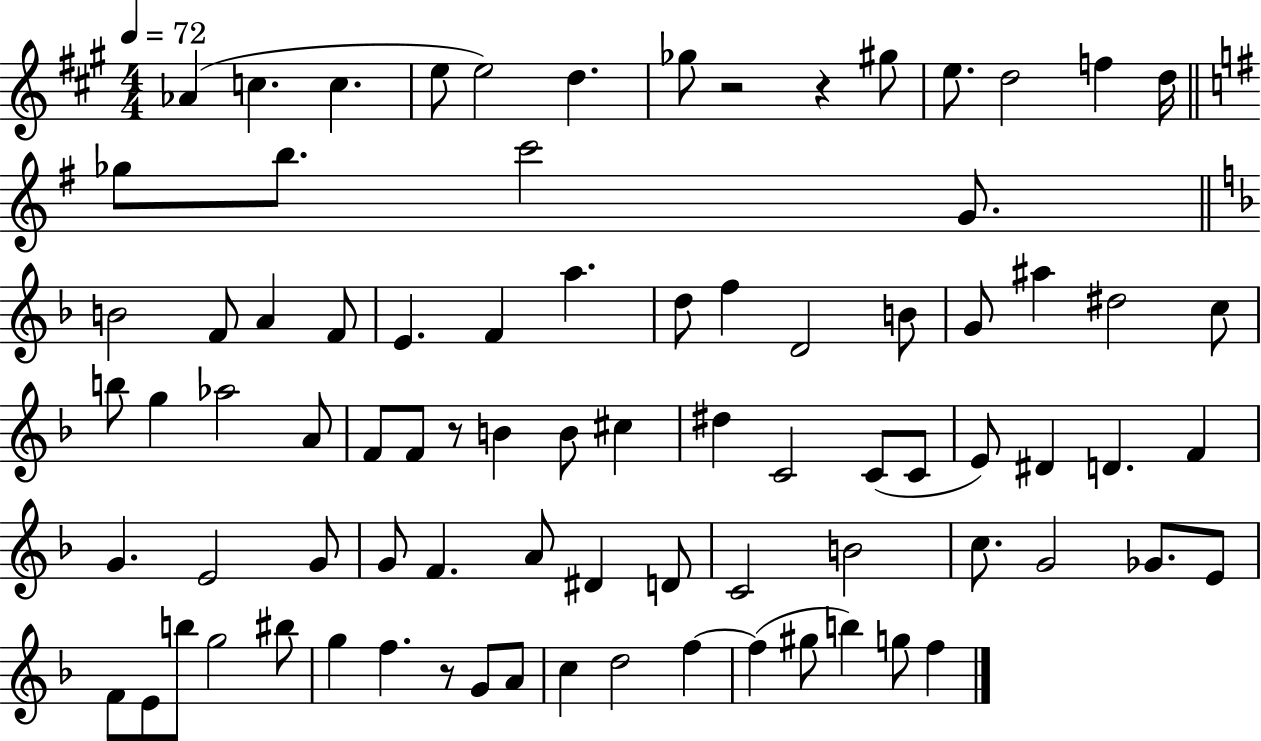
X:1
T:
M:4/4
L:1/8
Q:1/4=72
K:A
(_A2 =c3 =c3 | e e4) d3 | _g z4 z2 ^g | e3/2 d4 =f2 d/2 ||
K:G
_g b3/2 c'4 =G3/2 ||
K:F
=B4 F A2 F | E3 F2 a3 | d f2 D4 =B | G ^a2 ^d4 c |
=b g2 _a4 =A | F F z =B2 =B ^c2 | ^d2 C4 (C C | E) ^D2 =D3 F2 |
G3 E4 G | G F3 A ^D2 =D | C4 =B4 | c3/2 G4 _G3/2 E |
F E =b g4 ^b | g2 f3 z G A | c2 d4 f2- | (f2 ^g =b2) =g f2 |]